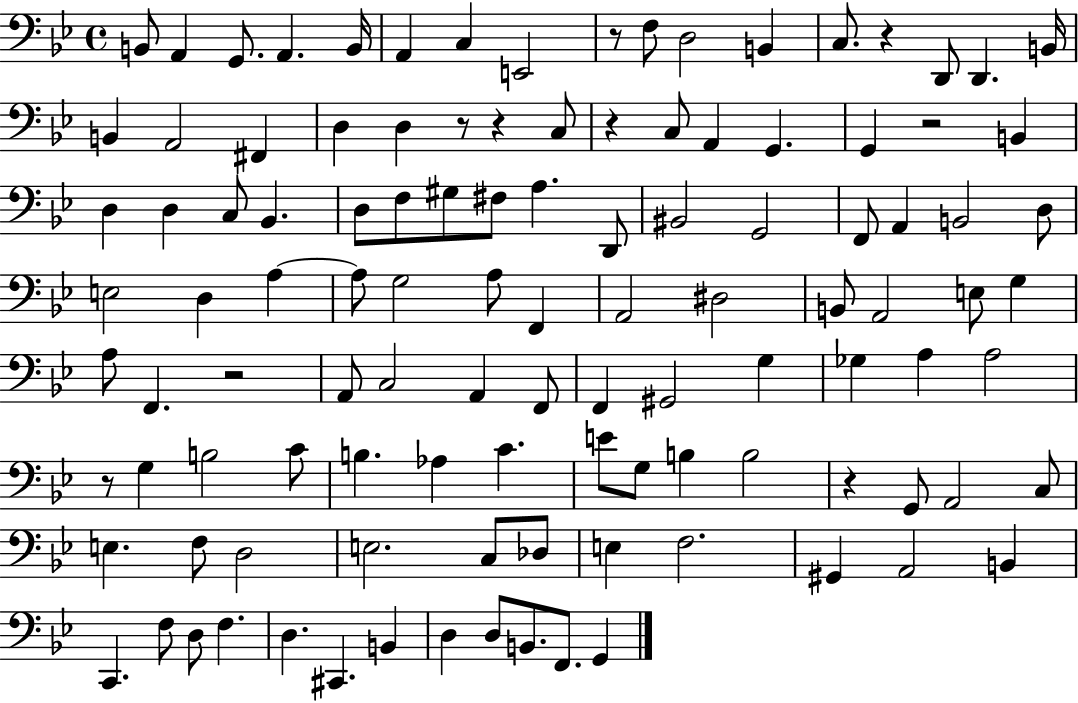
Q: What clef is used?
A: bass